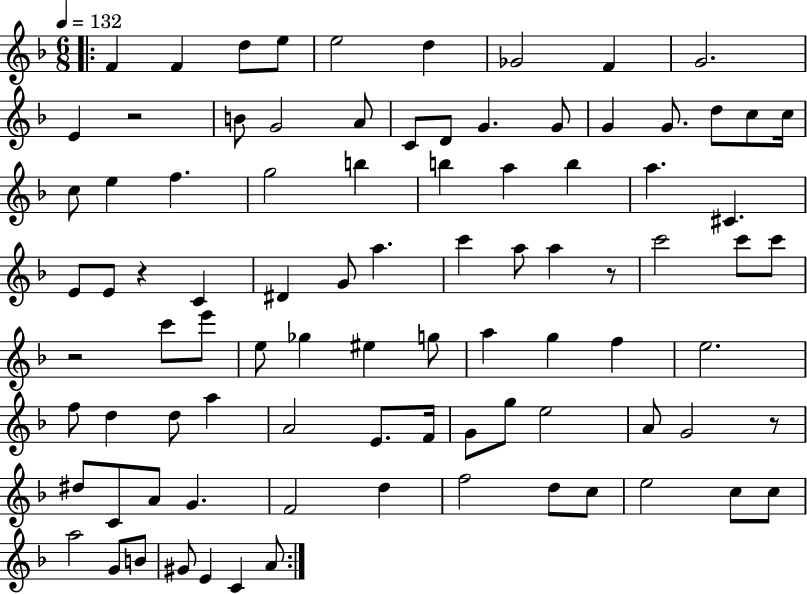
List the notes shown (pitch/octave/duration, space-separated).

F4/q F4/q D5/e E5/e E5/h D5/q Gb4/h F4/q G4/h. E4/q R/h B4/e G4/h A4/e C4/e D4/e G4/q. G4/e G4/q G4/e. D5/e C5/e C5/s C5/e E5/q F5/q. G5/h B5/q B5/q A5/q B5/q A5/q. C#4/q. E4/e E4/e R/q C4/q D#4/q G4/e A5/q. C6/q A5/e A5/q R/e C6/h C6/e C6/e R/h C6/e E6/e E5/e Gb5/q E#5/q G5/e A5/q G5/q F5/q E5/h. F5/e D5/q D5/e A5/q A4/h E4/e. F4/s G4/e G5/e E5/h A4/e G4/h R/e D#5/e C4/e A4/e G4/q. F4/h D5/q F5/h D5/e C5/e E5/h C5/e C5/e A5/h G4/e B4/e G#4/e E4/q C4/q A4/e